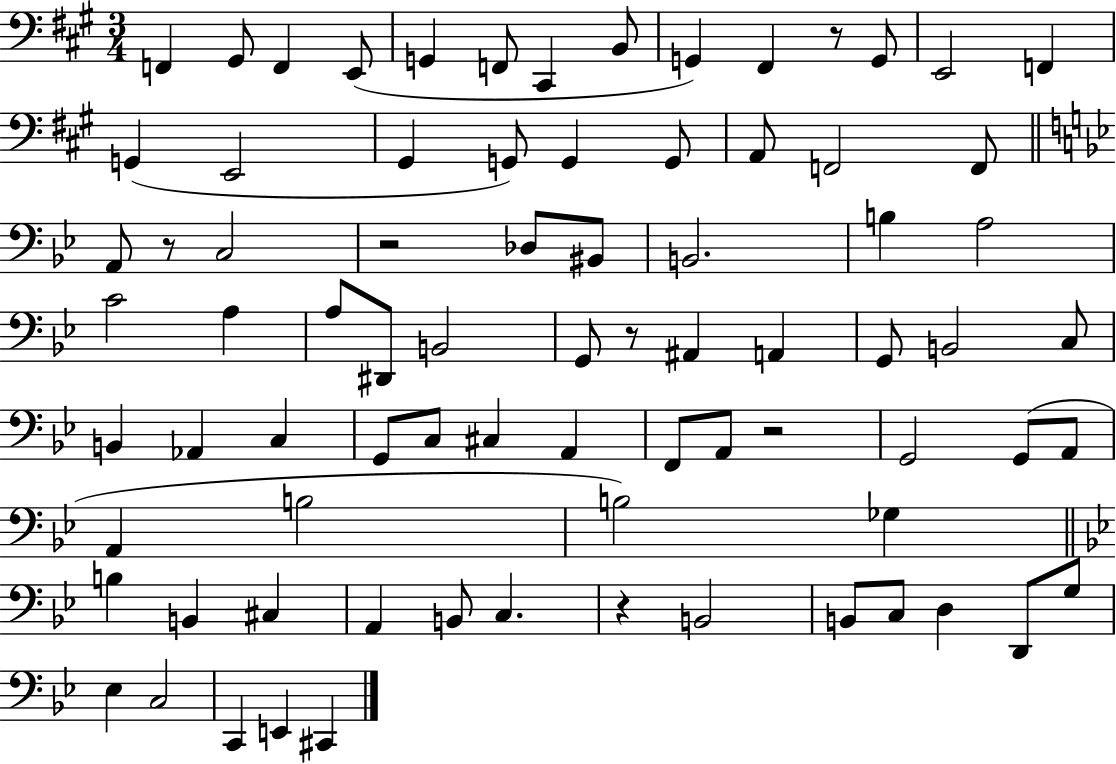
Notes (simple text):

F2/q G#2/e F2/q E2/e G2/q F2/e C#2/q B2/e G2/q F#2/q R/e G2/e E2/h F2/q G2/q E2/h G#2/q G2/e G2/q G2/e A2/e F2/h F2/e A2/e R/e C3/h R/h Db3/e B#2/e B2/h. B3/q A3/h C4/h A3/q A3/e D#2/e B2/h G2/e R/e A#2/q A2/q G2/e B2/h C3/e B2/q Ab2/q C3/q G2/e C3/e C#3/q A2/q F2/e A2/e R/h G2/h G2/e A2/e A2/q B3/h B3/h Gb3/q B3/q B2/q C#3/q A2/q B2/e C3/q. R/q B2/h B2/e C3/e D3/q D2/e G3/e Eb3/q C3/h C2/q E2/q C#2/q